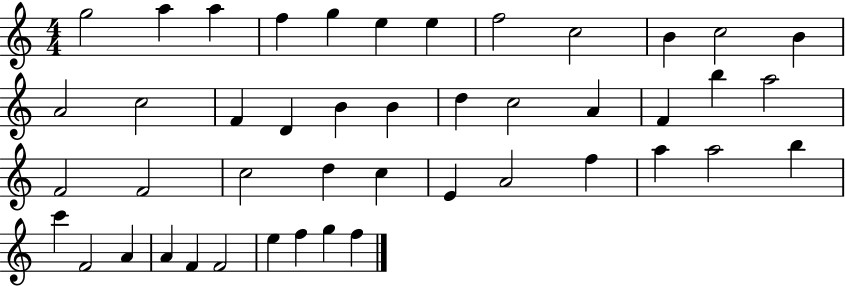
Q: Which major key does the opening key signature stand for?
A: C major